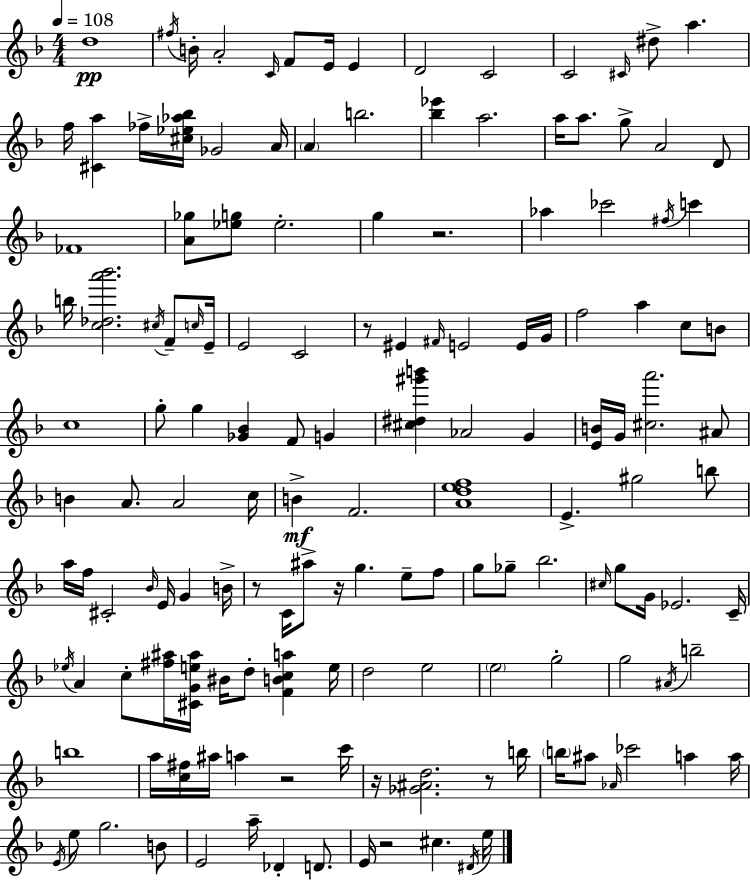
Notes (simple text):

D5/w {F#5/s} B4/s A4/h {C4/s} F4/e E4/s E4/q D4/h C4/h C4/h {C#4/s} D#5/e A5/q. F5/s [C#4,A5]/q Fb5/s [C#5,Eb5,Ab5,Bb5]/s Gb4/h A4/s A4/q B5/h. [Bb5,Eb6]/q A5/h. A5/s A5/e. G5/e A4/h D4/e Fb4/w [A4,Gb5]/e [Eb5,G5]/e Eb5/h. G5/q R/h. Ab5/q Cb6/h {F#5/s} C6/q B5/s [C5,Db5,A6,Bb6]/h. {C#5/s} F4/e {C5/s} E4/s E4/h C4/h R/e E#4/q {F#4/s} E4/h E4/s G4/s F5/h A5/q C5/e B4/e C5/w G5/e G5/q [Gb4,Bb4]/q F4/e G4/q [C#5,D#5,G#6,B6]/q Ab4/h G4/q [E4,B4]/s G4/s [C#5,A6]/h. A#4/e B4/q A4/e. A4/h C5/s B4/q F4/h. [A4,D5,E5,F5]/w E4/q. G#5/h B5/e A5/s F5/s C#4/h {Bb4/s} E4/s G4/q B4/s R/e C4/s A#5/e R/s G5/q. E5/e F5/e G5/e Gb5/e Bb5/h. {C#5/s} G5/e G4/s Eb4/h. C4/s {Eb5/s} A4/q C5/e [F#5,A#5]/s [C#4,G4,E5,A#5]/s B#4/s D5/e [F4,B4,C5,A5]/q E5/s D5/h E5/h E5/h G5/h G5/h {A#4/s} B5/h B5/w A5/s [C5,F#5]/s A#5/s A5/q R/h C6/s R/s [Gb4,A#4,D5]/h. R/e B5/s B5/s A#5/e {Ab4/s} Cb6/h A5/q A5/s {E4/s} E5/e G5/h. B4/e E4/h A5/s Db4/q D4/e. E4/s R/h C#5/q. {D#4/s} E5/s